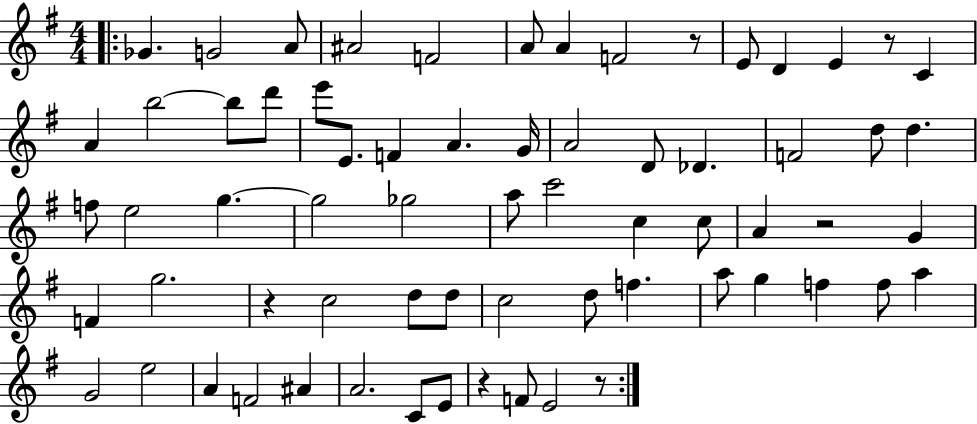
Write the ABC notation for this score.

X:1
T:
M:4/4
L:1/8
K:G
|: _G3 =G4 A | ^A4 =F4 | A A2 =F4 z | E D2 E2 z C2 |
A2 b4- b d' | e' E3/2 =F2 A3 G/2 | A4 D _D3 | =F4 d d3 |
=f e4 g3- | g4 _g4 | a c'4 c2 c | A2 z4 G2 |
=F2 g6 | z2 c4 d d | c4 d =f3 | a g2 =f2 =f a2 |
G4 e4 | A2 =F4 ^A2 | A6 C E | z2 =F E4 z :|